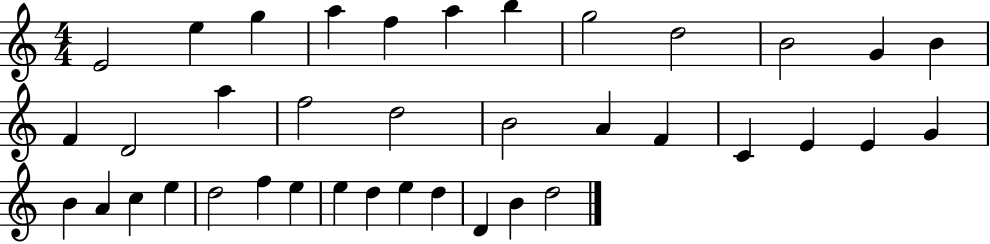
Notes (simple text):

E4/h E5/q G5/q A5/q F5/q A5/q B5/q G5/h D5/h B4/h G4/q B4/q F4/q D4/h A5/q F5/h D5/h B4/h A4/q F4/q C4/q E4/q E4/q G4/q B4/q A4/q C5/q E5/q D5/h F5/q E5/q E5/q D5/q E5/q D5/q D4/q B4/q D5/h